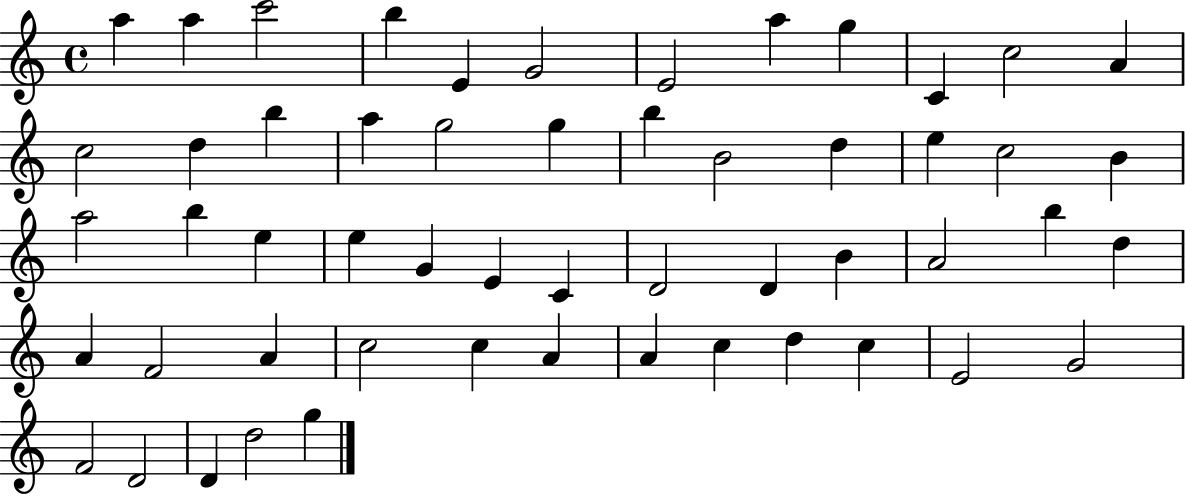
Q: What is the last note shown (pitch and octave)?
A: G5